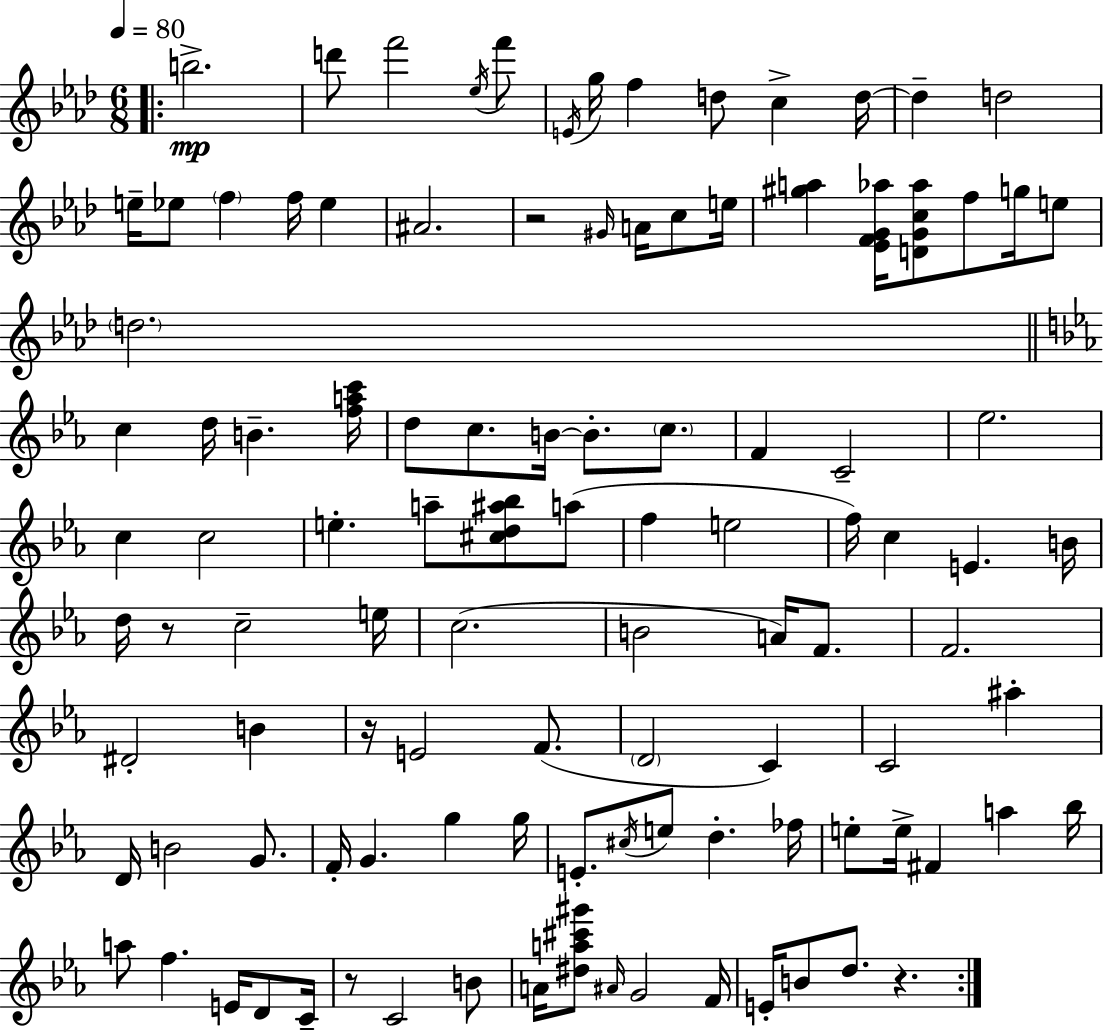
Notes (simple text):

B5/h. D6/e F6/h {Eb5/s} F6/e {E4/s} G5/s F5/q D5/e C5/q D5/s D5/q D5/h E5/s Eb5/e F5/q F5/s Eb5/q A#4/h. R/h {G#4/s} A4/s C5/e E5/s [G#5,A5]/q [Eb4,F4,G4,Ab5]/s [D4,G4,C5,Ab5]/e F5/e G5/s E5/e D5/h. C5/q D5/s B4/q. [F5,A5,C6]/s D5/e C5/e. B4/s B4/e. C5/e. F4/q C4/h Eb5/h. C5/q C5/h E5/q. A5/e [C#5,D5,A#5,Bb5]/e A5/e F5/q E5/h F5/s C5/q E4/q. B4/s D5/s R/e C5/h E5/s C5/h. B4/h A4/s F4/e. F4/h. D#4/h B4/q R/s E4/h F4/e. D4/h C4/q C4/h A#5/q D4/s B4/h G4/e. F4/s G4/q. G5/q G5/s E4/e. {C#5/s} E5/e D5/q. Fb5/s E5/e E5/s F#4/q A5/q Bb5/s A5/e F5/q. E4/s D4/e C4/s R/e C4/h B4/e A4/s [D#5,A5,C#6,G#6]/e {A#4/s} G4/h F4/s E4/s B4/e D5/e. R/q.